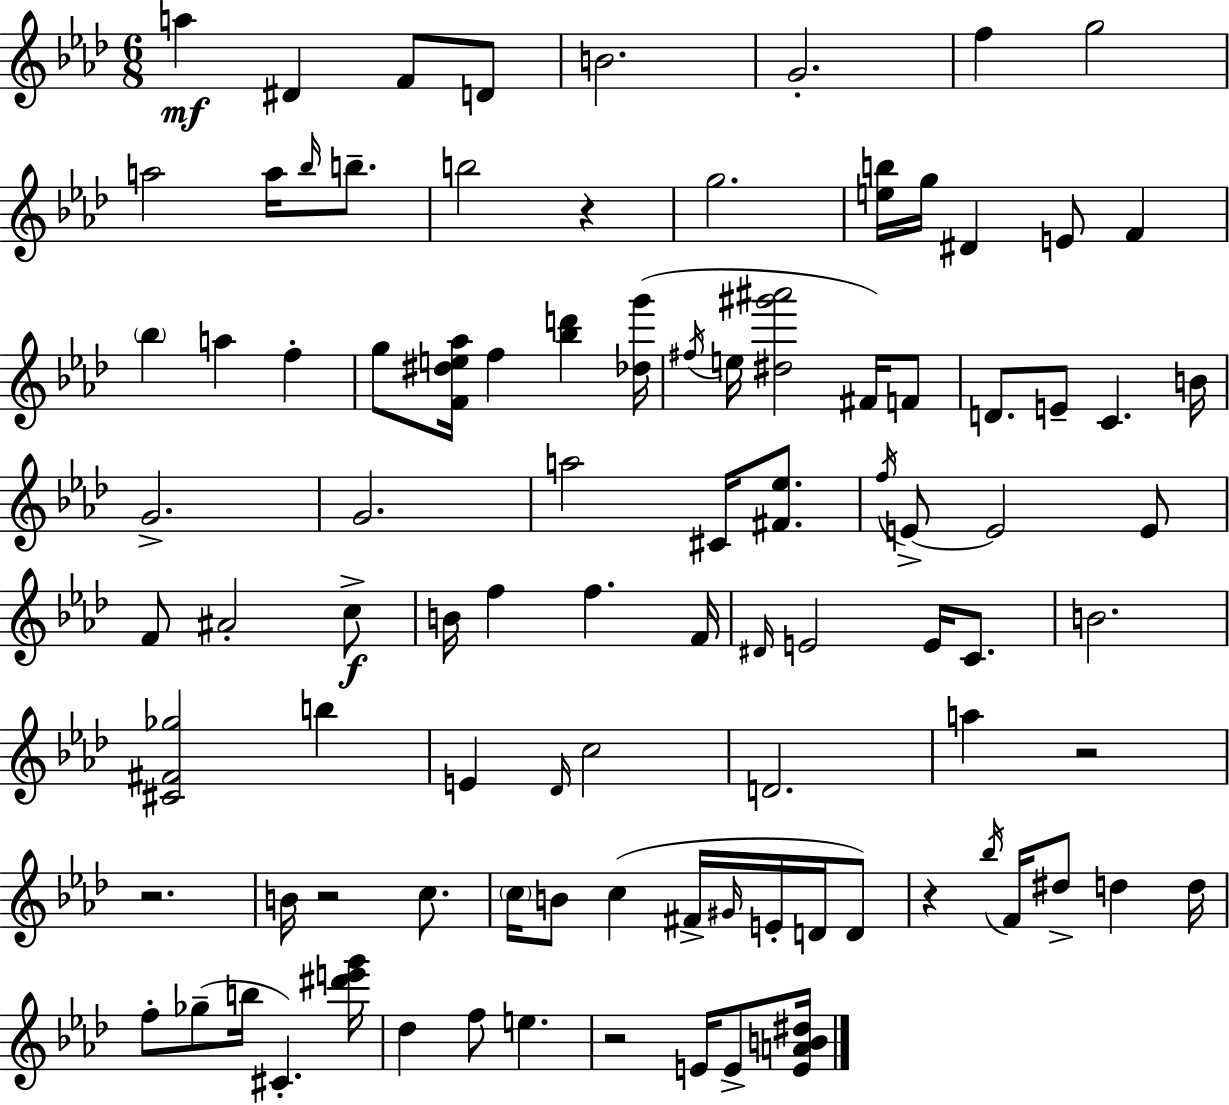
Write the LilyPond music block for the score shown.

{
  \clef treble
  \numericTimeSignature
  \time 6/8
  \key aes \major
  a''4\mf dis'4 f'8 d'8 | b'2. | g'2.-. | f''4 g''2 | \break a''2 a''16 \grace { bes''16 } b''8.-- | b''2 r4 | g''2. | <e'' b''>16 g''16 dis'4 e'8 f'4 | \break \parenthesize bes''4 a''4 f''4-. | g''8 <f' dis'' e'' aes''>16 f''4 <bes'' d'''>4 <des'' g'''>16( | \acciaccatura { fis''16 } e''16 <dis'' gis''' ais'''>2 fis'16) f'8 | d'8. e'8-- c'4. b'16 | \break g'2.-> | g'2. | a''2 cis'16 <fis' ees''>8. | \acciaccatura { f''16 } e'8->~ e'2 e'8 | \break f'8 ais'2-. c''8->\f | b'16 f''4 f''4. f'16 | \grace { dis'16 } e'2 e'16 c'8. | b'2. | \break <cis' fis' ges''>2 b''4 | e'4 \grace { des'16 } c''2 | d'2. | a''4 r2 | \break r2. | b'16 r2 c''8. | \parenthesize c''16 b'8 c''4( fis'16-> \grace { gis'16 } e'16-. d'16 d'8) | r4 \acciaccatura { bes''16 } f'16 dis''8-> d''4 d''16 | \break f''8-. ges''8--( b''16 cis'4.-.) <dis''' e''' g'''>16 | des''4 f''8 e''4. | r2 e'16 e'8-> <e' a' b' dis''>16 | \bar "|."
}